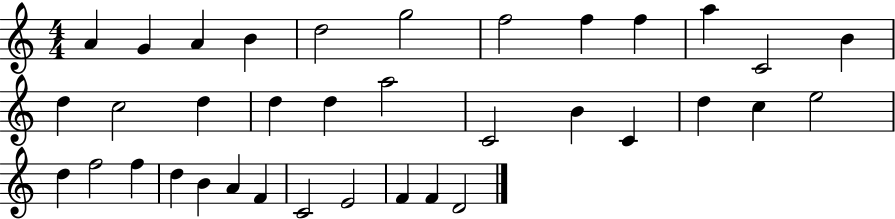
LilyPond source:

{
  \clef treble
  \numericTimeSignature
  \time 4/4
  \key c \major
  a'4 g'4 a'4 b'4 | d''2 g''2 | f''2 f''4 f''4 | a''4 c'2 b'4 | \break d''4 c''2 d''4 | d''4 d''4 a''2 | c'2 b'4 c'4 | d''4 c''4 e''2 | \break d''4 f''2 f''4 | d''4 b'4 a'4 f'4 | c'2 e'2 | f'4 f'4 d'2 | \break \bar "|."
}